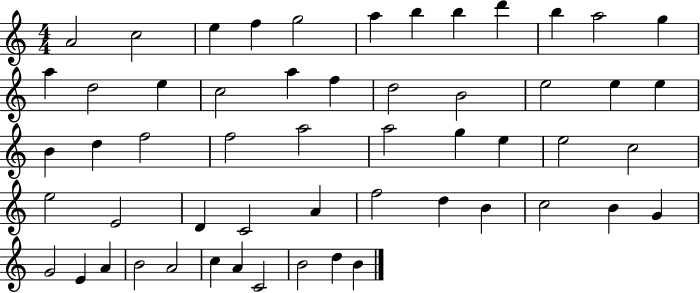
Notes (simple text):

A4/h C5/h E5/q F5/q G5/h A5/q B5/q B5/q D6/q B5/q A5/h G5/q A5/q D5/h E5/q C5/h A5/q F5/q D5/h B4/h E5/h E5/q E5/q B4/q D5/q F5/h F5/h A5/h A5/h G5/q E5/q E5/h C5/h E5/h E4/h D4/q C4/h A4/q F5/h D5/q B4/q C5/h B4/q G4/q G4/h E4/q A4/q B4/h A4/h C5/q A4/q C4/h B4/h D5/q B4/q